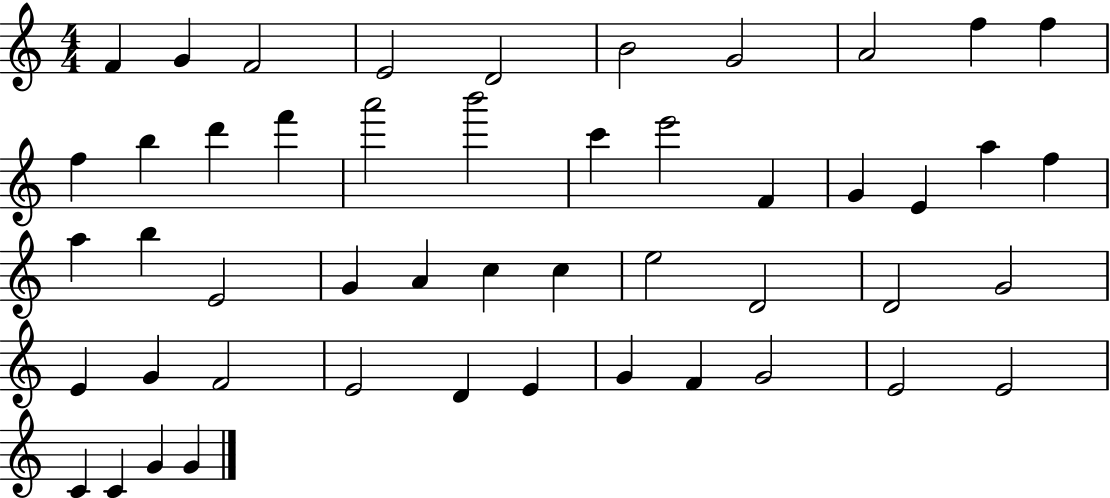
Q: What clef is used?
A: treble